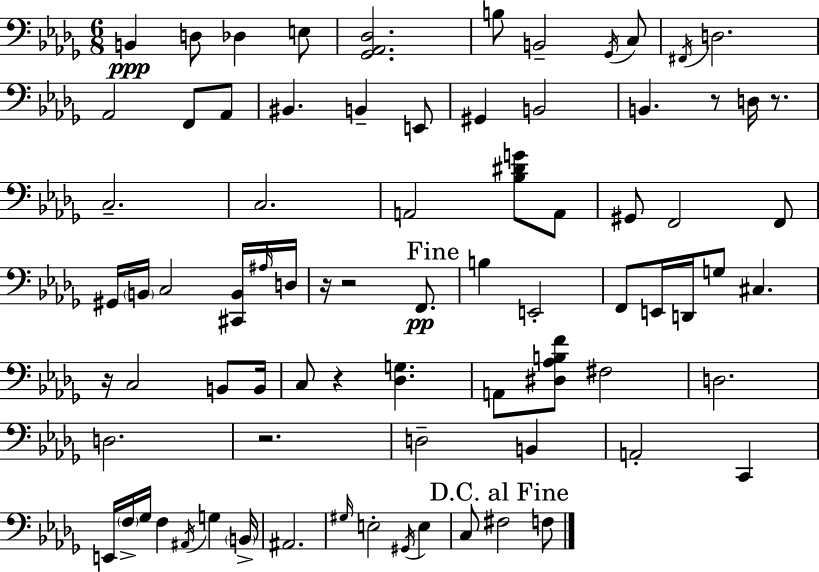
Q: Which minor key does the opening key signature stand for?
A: Bb minor